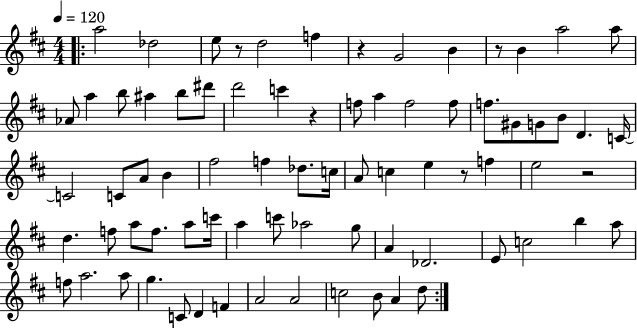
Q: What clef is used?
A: treble